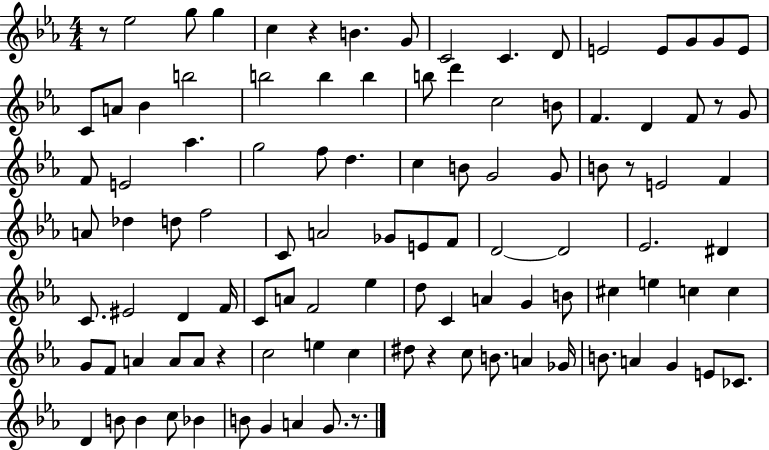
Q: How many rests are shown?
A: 7